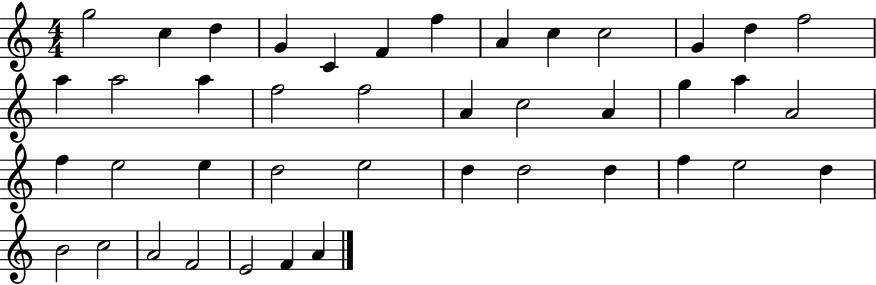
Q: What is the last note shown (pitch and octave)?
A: A4